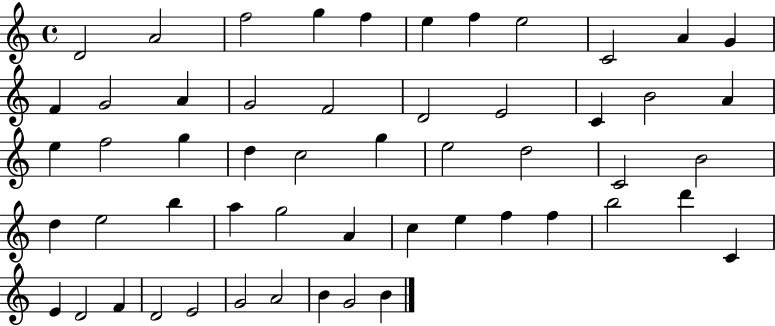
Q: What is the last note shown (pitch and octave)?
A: B4